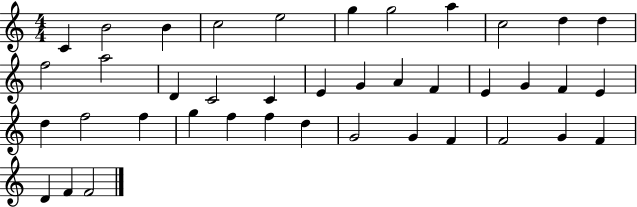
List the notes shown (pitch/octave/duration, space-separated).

C4/q B4/h B4/q C5/h E5/h G5/q G5/h A5/q C5/h D5/q D5/q F5/h A5/h D4/q C4/h C4/q E4/q G4/q A4/q F4/q E4/q G4/q F4/q E4/q D5/q F5/h F5/q G5/q F5/q F5/q D5/q G4/h G4/q F4/q F4/h G4/q F4/q D4/q F4/q F4/h